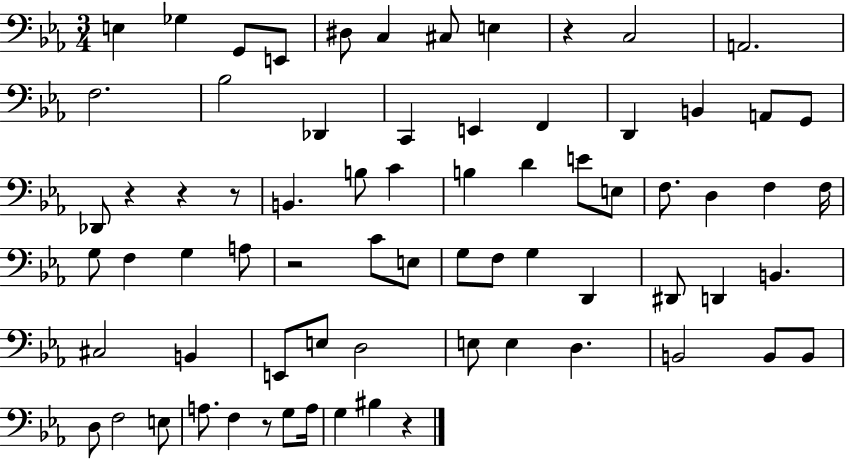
{
  \clef bass
  \numericTimeSignature
  \time 3/4
  \key ees \major
  e4 ges4 g,8 e,8 | dis8 c4 cis8 e4 | r4 c2 | a,2. | \break f2. | bes2 des,4 | c,4 e,4 f,4 | d,4 b,4 a,8 g,8 | \break des,8 r4 r4 r8 | b,4. b8 c'4 | b4 d'4 e'8 e8 | f8. d4 f4 f16 | \break g8 f4 g4 a8 | r2 c'8 e8 | g8 f8 g4 d,4 | dis,8 d,4 b,4. | \break cis2 b,4 | e,8 e8 d2 | e8 e4 d4. | b,2 b,8 b,8 | \break d8 f2 e8 | a8. f4 r8 g8 a16 | g4 bis4 r4 | \bar "|."
}